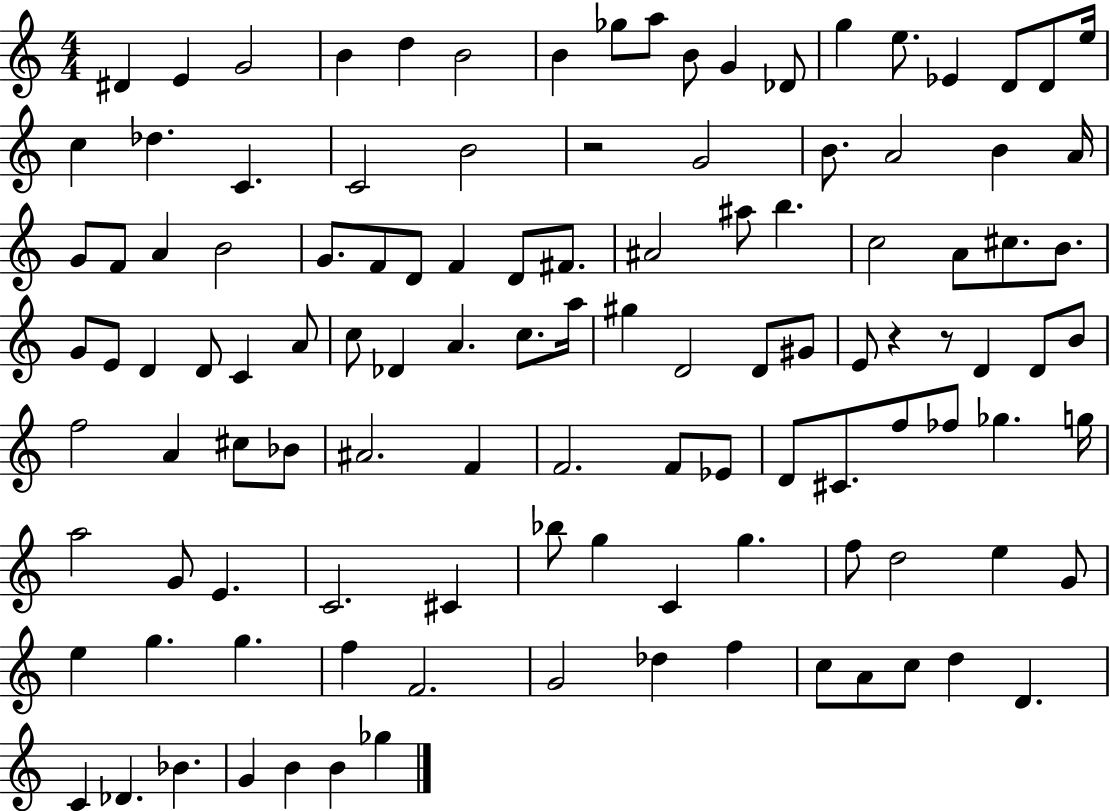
D#4/q E4/q G4/h B4/q D5/q B4/h B4/q Gb5/e A5/e B4/e G4/q Db4/e G5/q E5/e. Eb4/q D4/e D4/e E5/s C5/q Db5/q. C4/q. C4/h B4/h R/h G4/h B4/e. A4/h B4/q A4/s G4/e F4/e A4/q B4/h G4/e. F4/e D4/e F4/q D4/e F#4/e. A#4/h A#5/e B5/q. C5/h A4/e C#5/e. B4/e. G4/e E4/e D4/q D4/e C4/q A4/e C5/e Db4/q A4/q. C5/e. A5/s G#5/q D4/h D4/e G#4/e E4/e R/q R/e D4/q D4/e B4/e F5/h A4/q C#5/e Bb4/e A#4/h. F4/q F4/h. F4/e Eb4/e D4/e C#4/e. F5/e Fb5/e Gb5/q. G5/s A5/h G4/e E4/q. C4/h. C#4/q Bb5/e G5/q C4/q G5/q. F5/e D5/h E5/q G4/e E5/q G5/q. G5/q. F5/q F4/h. G4/h Db5/q F5/q C5/e A4/e C5/e D5/q D4/q. C4/q Db4/q. Bb4/q. G4/q B4/q B4/q Gb5/q